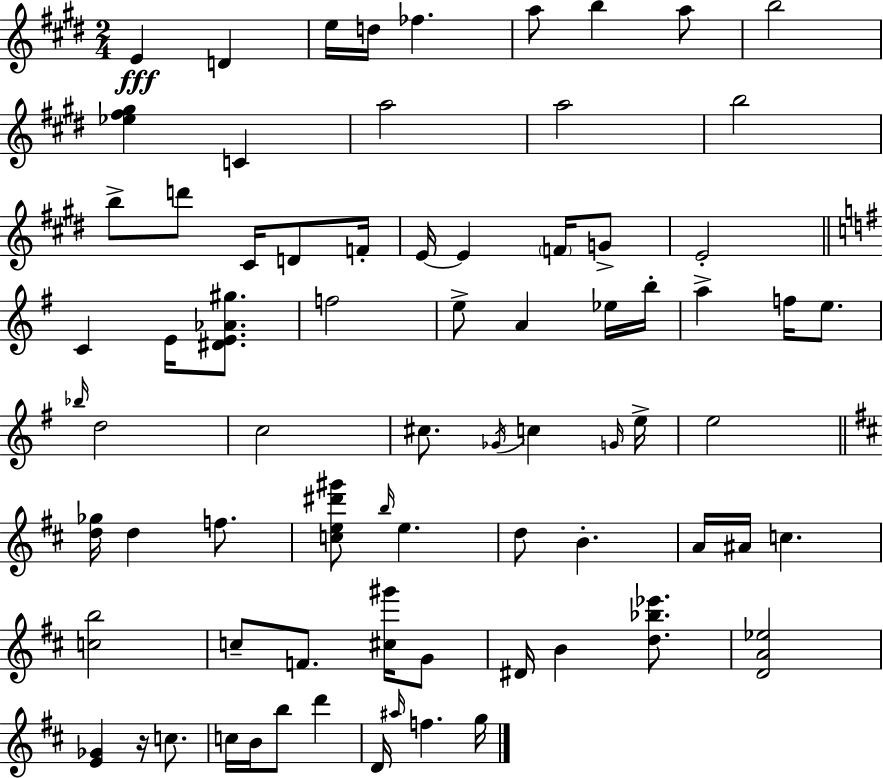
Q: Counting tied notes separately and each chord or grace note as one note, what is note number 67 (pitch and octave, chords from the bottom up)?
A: C5